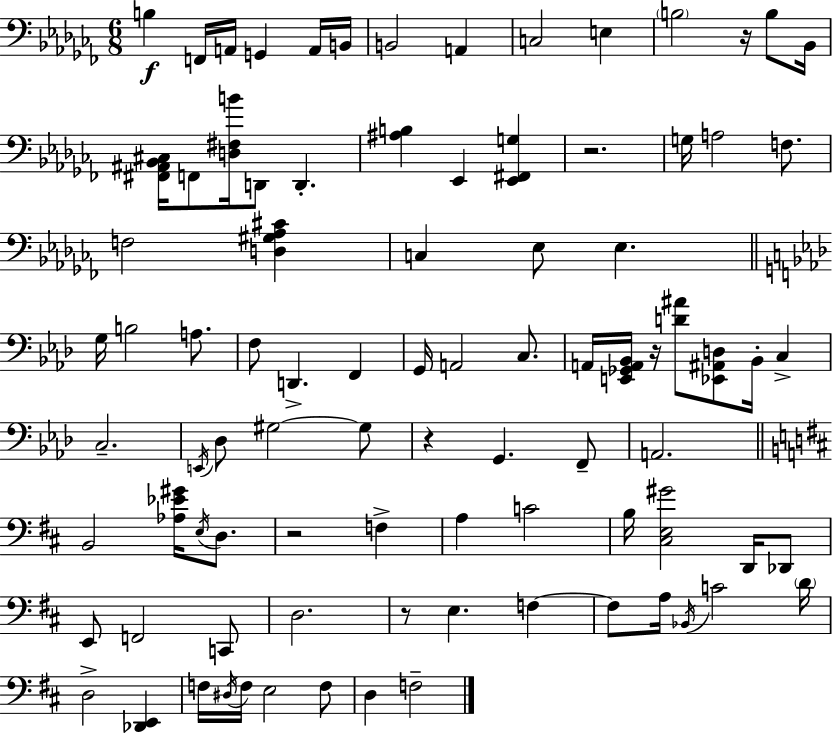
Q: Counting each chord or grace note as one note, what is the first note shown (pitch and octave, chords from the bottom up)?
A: B3